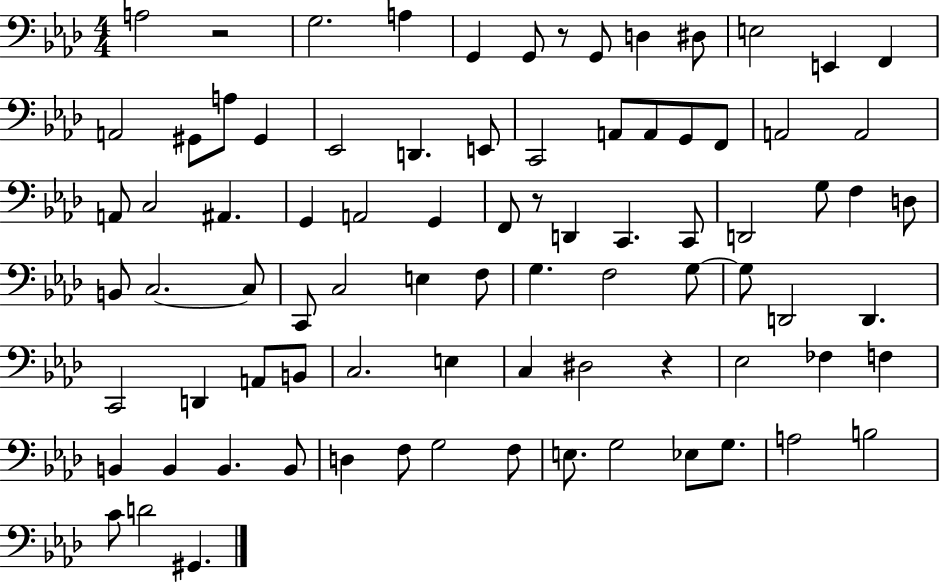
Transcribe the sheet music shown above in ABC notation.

X:1
T:
M:4/4
L:1/8
K:Ab clef=bass
=A,4 z4 | G,6 =A,2 | G,,2 G,, z G,, =D,2 ^D, | =E,4 =E,,2 F,,2 |
=A,,4 ^G,, =A, ^G,,2 | E,,4 =D,,3 =E,, | C,,4 =A,, =A,, G,, F,, | =A,,4 =A,,4 |
=A,, C,4 ^A,,3 | G,,2 =A,,4 G,,2 | F,, z =D,,2 C,,3 C,, | =D,,4 G, F,2 =D, |
=B,, C,6- C, | C,, C,4 =E,2 F, | G,3 F,4 G,- | G, =D,,4 =D,,3 |
C,,4 =D,,2 =A,, =B,, | C,6 =E,2 | C,2 ^D,4 z2 | E,4 _F,2 =F,2 |
=B,,2 =B,,2 =B,,3 =B,, | =D,2 F, G,4 F, | =E,3/2 G,4 _E, G,3/2 | =A,4 =B,4 |
C =D4 ^G,,3 |]